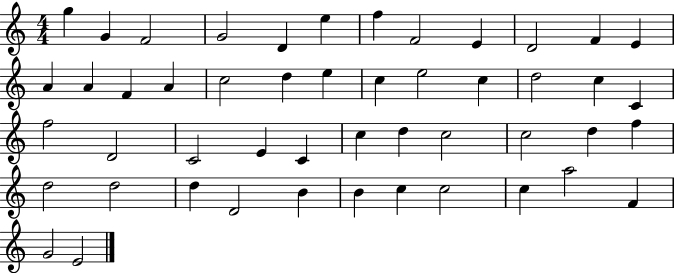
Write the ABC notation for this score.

X:1
T:
M:4/4
L:1/8
K:C
g2 G2 F4 | G4 D2 e2 | f2 F4 E2 | D4 F2 E2 |
A2 A2 F2 A2 | c4 d2 e2 | c2 e4 c2 | d4 c2 C2 |
f4 D4 | C4 E2 C2 | c2 d2 c4 | c4 d2 f2 |
d4 d4 | d2 D4 B2 | B2 c2 c4 | c2 a4 F2 |
G4 E4 |]